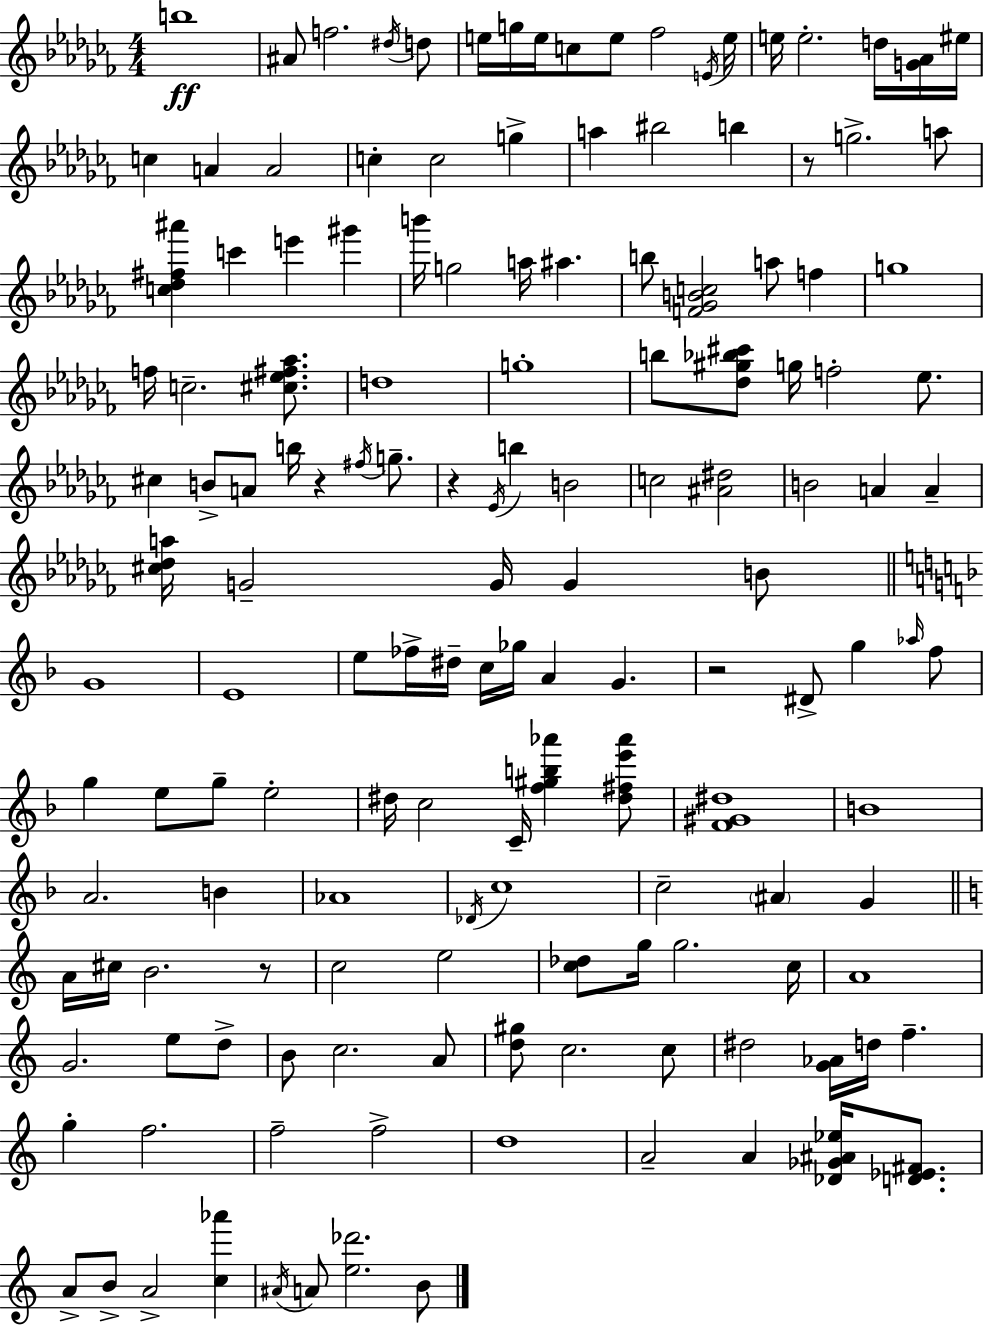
B5/w A#4/e F5/h. {D#5/s} D5/e E5/s G5/s E5/s C5/e E5/e Fb5/h {E4/s} E5/s E5/s E5/h. D5/s [G4,Ab4]/s E#5/s C5/q A4/q A4/h C5/q C5/h G5/q A5/q B#5/h B5/q R/e G5/h. A5/e [C5,Db5,F#5,A#6]/q C6/q E6/q G#6/q B6/s G5/h A5/s A#5/q. B5/e [F4,Gb4,B4,C5]/h A5/e F5/q G5/w F5/s C5/h. [C#5,Eb5,F#5,Ab5]/e. D5/w G5/w B5/e [Db5,G#5,Bb5,C#6]/e G5/s F5/h Eb5/e. C#5/q B4/e A4/e B5/s R/q {F#5/s} G5/e. R/q {Eb4/s} B5/q B4/h C5/h [A#4,D#5]/h B4/h A4/q A4/q [C#5,Db5,A5]/s G4/h G4/s G4/q B4/e G4/w E4/w E5/e Fb5/s D#5/s C5/s Gb5/s A4/q G4/q. R/h D#4/e G5/q {Ab5/s} F5/e G5/q E5/e G5/e E5/h D#5/s C5/h C4/s [F5,G#5,B5,Ab6]/q [D#5,F#5,E6,Ab6]/e [F4,G#4,D#5]/w B4/w A4/h. B4/q Ab4/w {Db4/s} C5/w C5/h A#4/q G4/q A4/s C#5/s B4/h. R/e C5/h E5/h [C5,Db5]/e G5/s G5/h. C5/s A4/w G4/h. E5/e D5/e B4/e C5/h. A4/e [D5,G#5]/e C5/h. C5/e D#5/h [G4,Ab4]/s D5/s F5/q. G5/q F5/h. F5/h F5/h D5/w A4/h A4/q [Db4,Gb4,A#4,Eb5]/s [D4,Eb4,F#4]/e. A4/e B4/e A4/h [C5,Ab6]/q {A#4/s} A4/e [E5,Db6]/h. B4/e